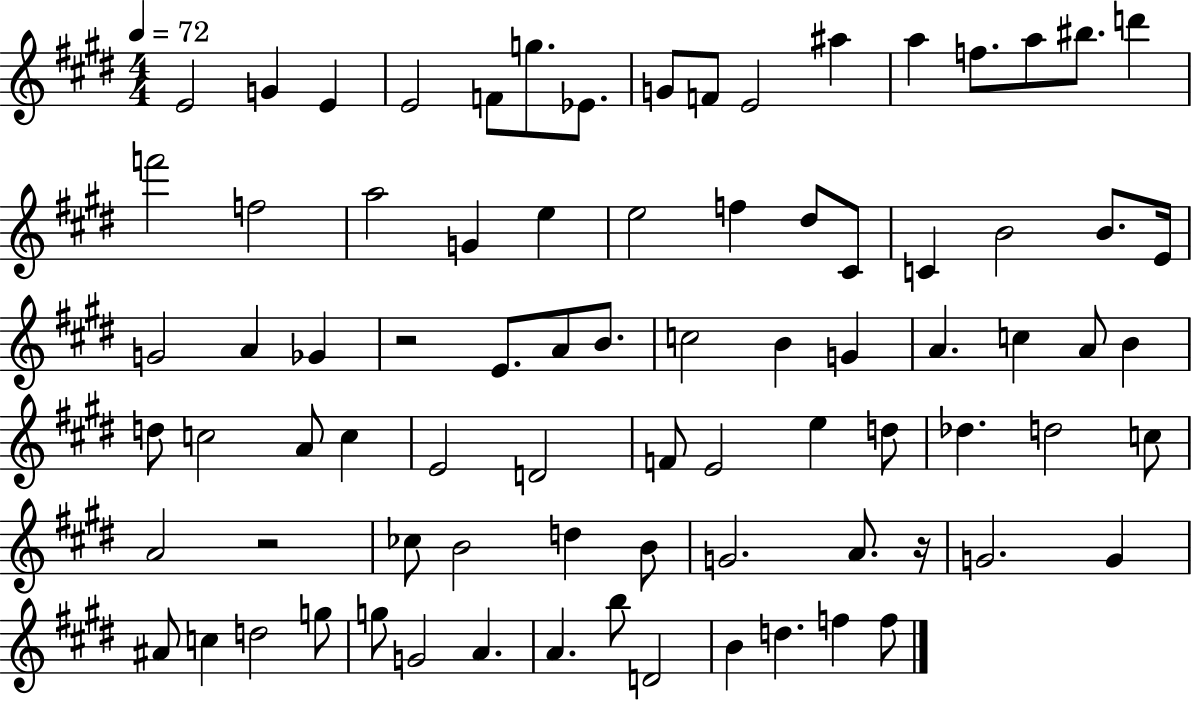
X:1
T:
M:4/4
L:1/8
Q:1/4=72
K:E
E4 =G2 E2 | E4 =F =g3/2 _E3/2 | =G =F E4 ^a2 | a2 =f3/2 a ^b3/2 =d'2 |
=f'4 =f4 | a4 =G2 e2 | e4 =f2 d C | =C2 B4 B3/2 E/2 |
=G4 A2 _G2 | z4 E3/2 A B3/2 | =c4 B2 =G2 | A3 =c2 A B2 |
=d =c4 A =c2 | E4 =D4 | =F E4 e2 =d | _d3 =d4 =c |
A4 z4 | _c B4 =d2 B | =G6 A3/2 z/2 | =G6 =G2 |
^A =c2 =d4 =g | =g =G4 A3 | A3 b =D4 | B2 =d3 =f2 =f |]